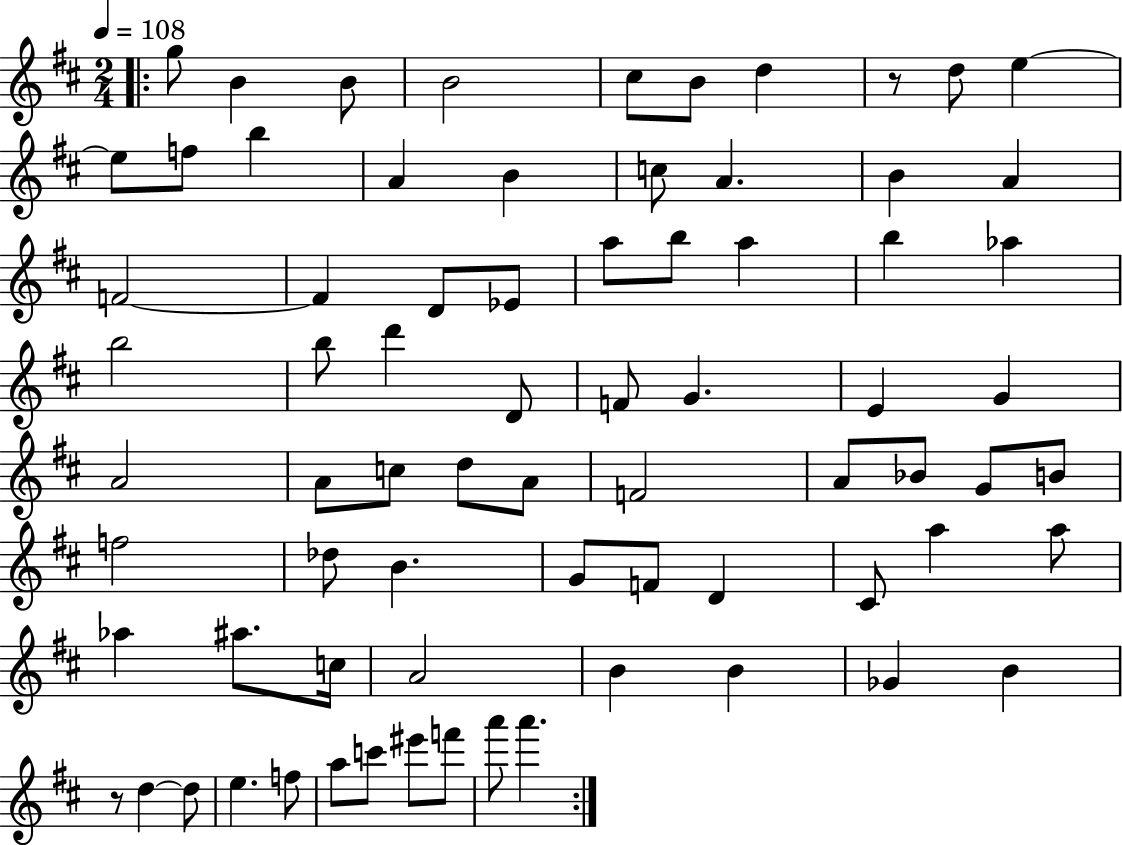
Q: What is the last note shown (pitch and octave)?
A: A6